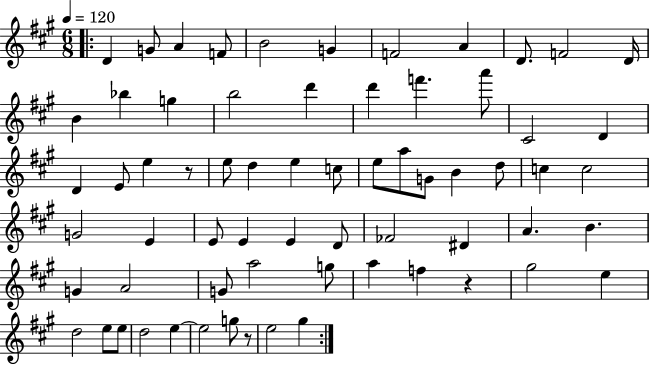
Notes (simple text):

D4/q G4/e A4/q F4/e B4/h G4/q F4/h A4/q D4/e. F4/h D4/s B4/q Bb5/q G5/q B5/h D6/q D6/q F6/q. A6/e C#4/h D4/q D4/q E4/e E5/q R/e E5/e D5/q E5/q C5/e E5/e A5/e G4/e B4/q D5/e C5/q C5/h G4/h E4/q E4/e E4/q E4/q D4/e Fb4/h D#4/q A4/q. B4/q. G4/q A4/h G4/e A5/h G5/e A5/q F5/q R/q G#5/h E5/q D5/h E5/e E5/e D5/h E5/q E5/h G5/e R/e E5/h G#5/q